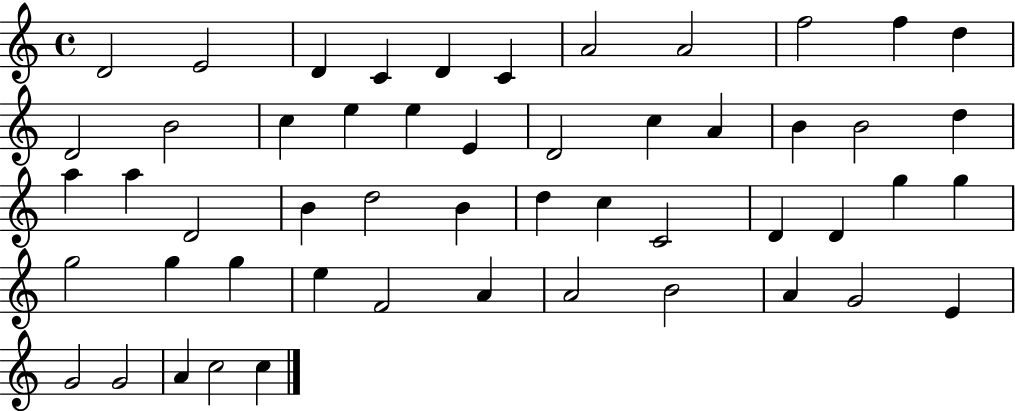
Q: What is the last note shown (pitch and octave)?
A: C5